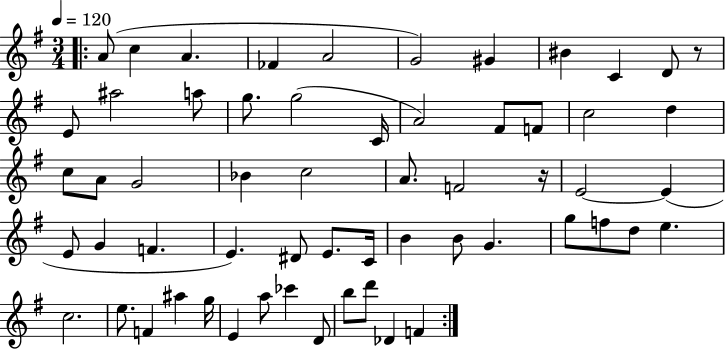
{
  \clef treble
  \numericTimeSignature
  \time 3/4
  \key g \major
  \tempo 4 = 120
  \repeat volta 2 { \bar ".|:" a'8( c''4 a'4. | fes'4 a'2 | g'2) gis'4 | bis'4 c'4 d'8 r8 | \break e'8 ais''2 a''8 | g''8. g''2( c'16 | a'2) fis'8 f'8 | c''2 d''4 | \break c''8 a'8 g'2 | bes'4 c''2 | a'8. f'2 r16 | e'2~ e'4( | \break e'8 g'4 f'4. | e'4.) dis'8 e'8. c'16 | b'4 b'8 g'4. | g''8 f''8 d''8 e''4. | \break c''2. | e''8. f'4 ais''4 g''16 | e'4 a''8 ces'''4 d'8 | b''8 d'''8 des'4 f'4 | \break }
}